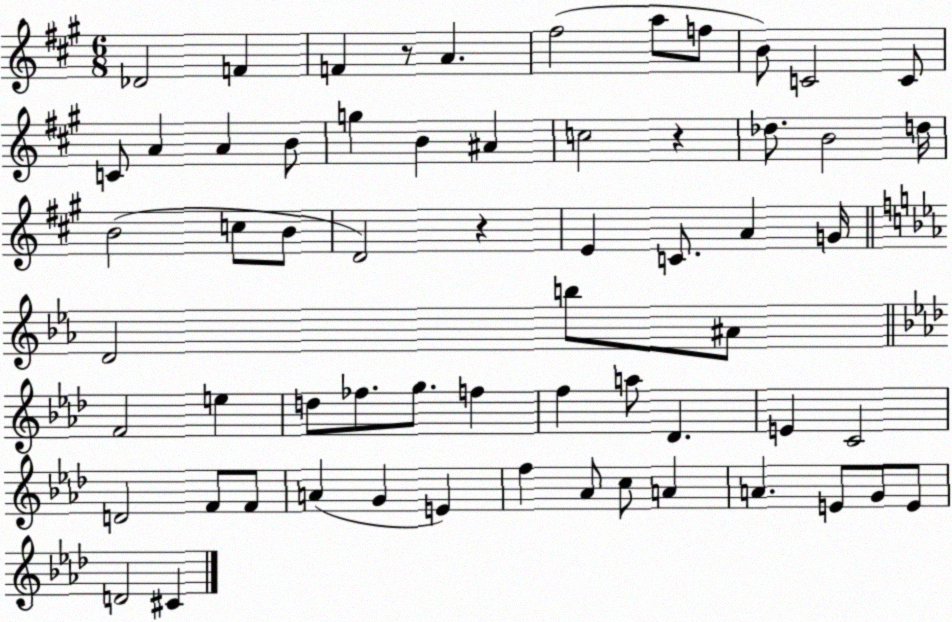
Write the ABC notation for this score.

X:1
T:
M:6/8
L:1/8
K:A
_D4 =F2 | =F2 z A3 | (f4 a =f | B) =C4 =C |
=C A2 A2 B | =g2 B2 ^A2 | =c4 z2 | _d3/2 B4 =d/2 |
(B4 =c B | D4) z2 | E2 =C3/2 A2 =G/2 ||
K:Eb
D4 =b ^A ||
K:Ab
F4 =e2 | =d _f3/2 g3/2 =f2 | f2 =a D3 | =E2 C4 |
=D4 F F | (=A2 G2 =E2) | f2 A c =A2 | =A3 =E G =E |
=D4 ^C2 |]